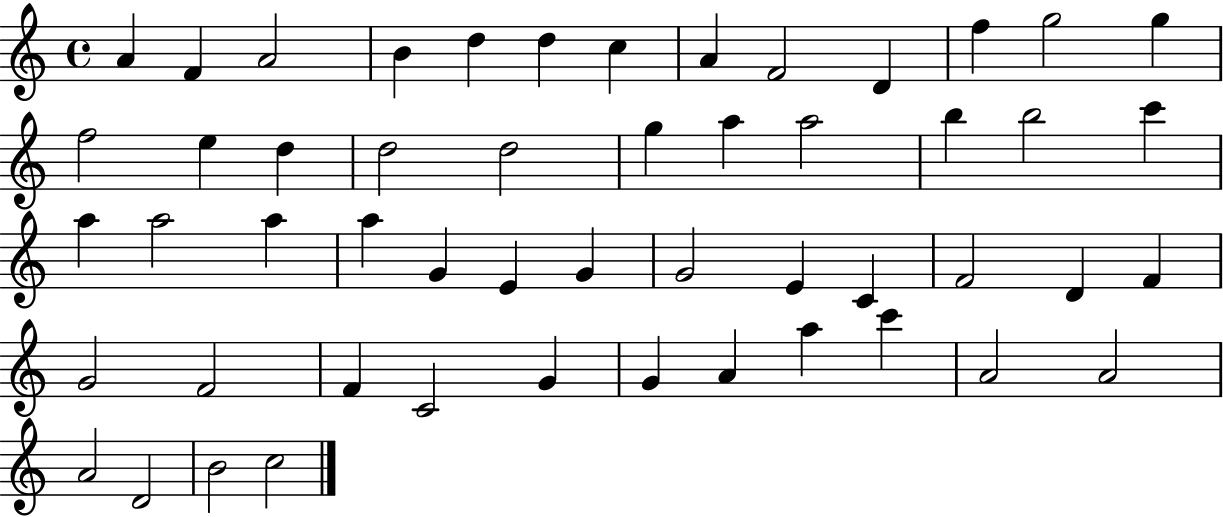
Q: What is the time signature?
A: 4/4